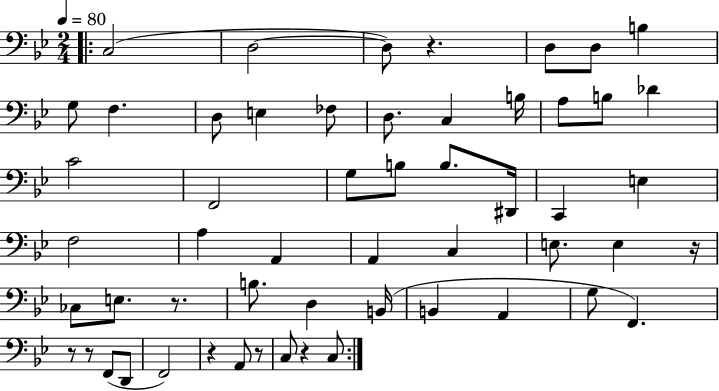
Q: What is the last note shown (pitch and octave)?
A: C3